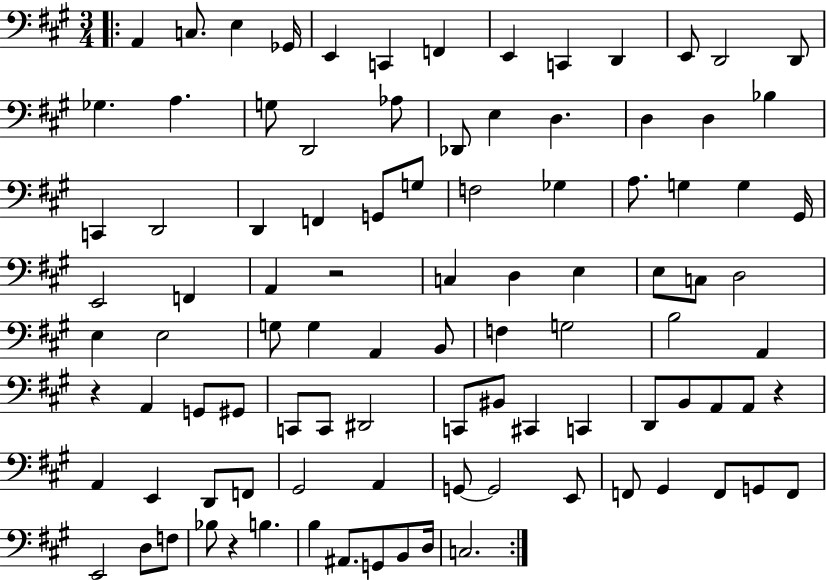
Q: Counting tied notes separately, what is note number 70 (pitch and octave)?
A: A2